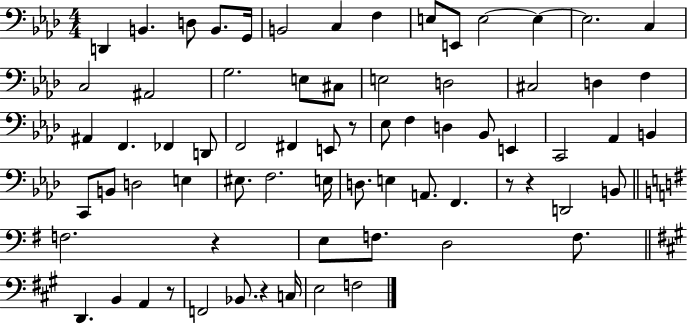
X:1
T:
M:4/4
L:1/8
K:Ab clef=bass
=D,,2 =B,,3 =D, =B,,3/2 G,,/2 | =B,,4 C,2 F,2 | =E, =E,, =E,4- =E,2- | =E,6 C,2 |
C,4 ^A,,4 | G,6 =E, ^C, | =E,4 =D,4 | ^C,4 =D,2 F,2 |
^A,,2 F,,3 _F,,2 =D,, | F,,4 ^F,,2 =E,, z | E, F,2 =D,2 B,, =E,,2 | C,,4 A,,2 =B,,2 |
C,, =B,, =D,4 =E,2 | ^E,3/2 F,6 =E,/2 | =D,3/2 =E,2 =A,,3/2 F,,3 | z z2 =D,,4 =B,, ||
K:Em clef=bass
=F,6 z2 | E, =F,3/2 D,4 =F,3/2 ||
K:A clef=bass
D,,3 B,,2 A,,2 z | =F,,4 _B,,3/2 z2 =C,/2 | E,4 =F,4 |]